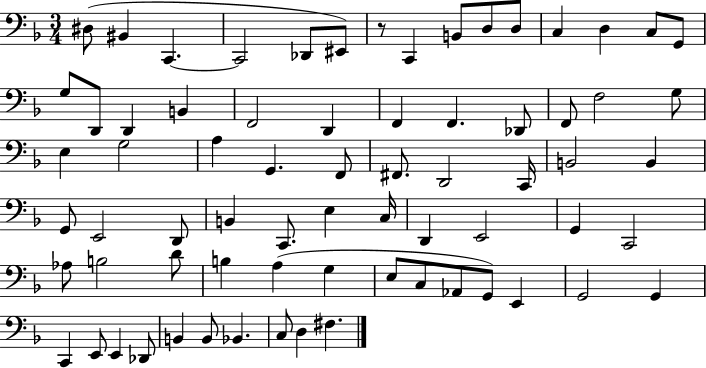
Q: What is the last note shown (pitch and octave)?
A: F#3